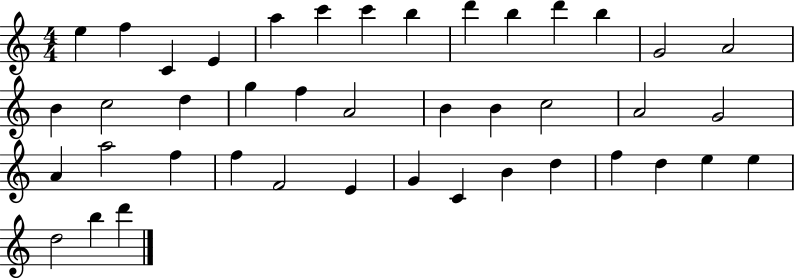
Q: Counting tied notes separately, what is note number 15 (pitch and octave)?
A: B4